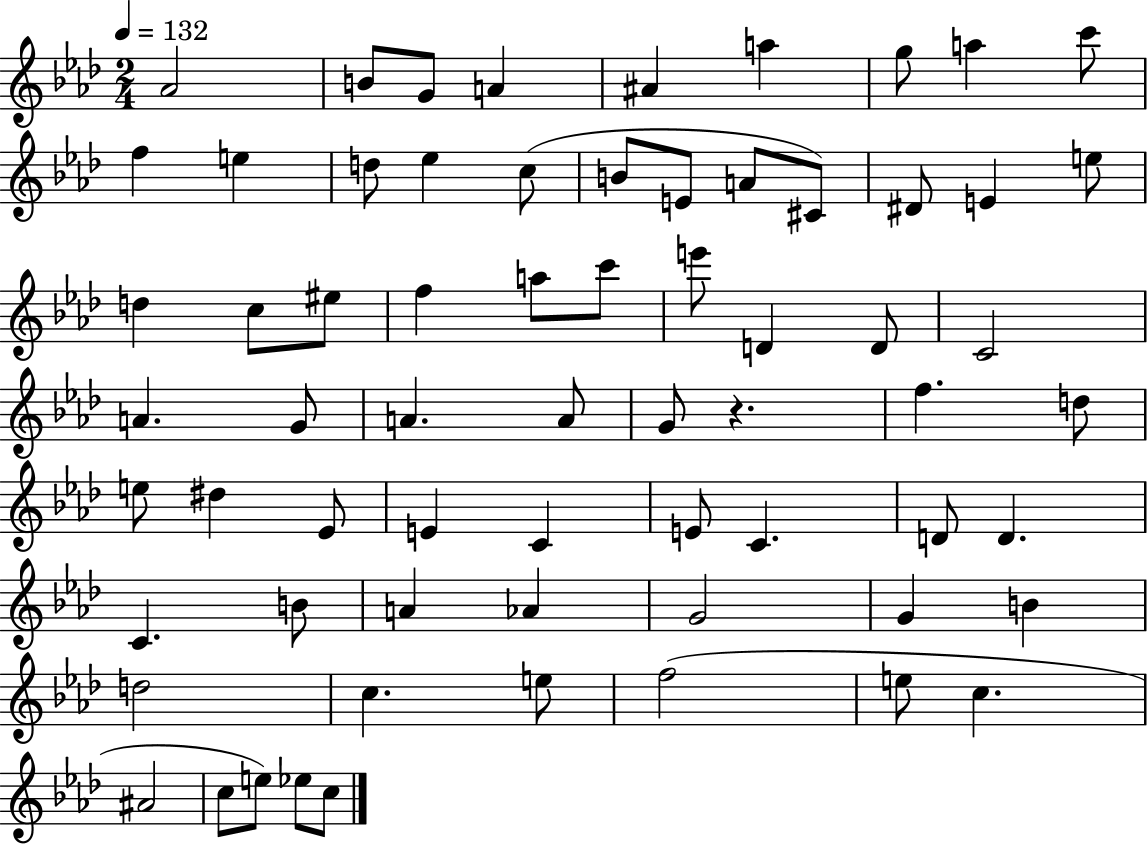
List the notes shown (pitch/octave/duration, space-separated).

Ab4/h B4/e G4/e A4/q A#4/q A5/q G5/e A5/q C6/e F5/q E5/q D5/e Eb5/q C5/e B4/e E4/e A4/e C#4/e D#4/e E4/q E5/e D5/q C5/e E#5/e F5/q A5/e C6/e E6/e D4/q D4/e C4/h A4/q. G4/e A4/q. A4/e G4/e R/q. F5/q. D5/e E5/e D#5/q Eb4/e E4/q C4/q E4/e C4/q. D4/e D4/q. C4/q. B4/e A4/q Ab4/q G4/h G4/q B4/q D5/h C5/q. E5/e F5/h E5/e C5/q. A#4/h C5/e E5/e Eb5/e C5/e